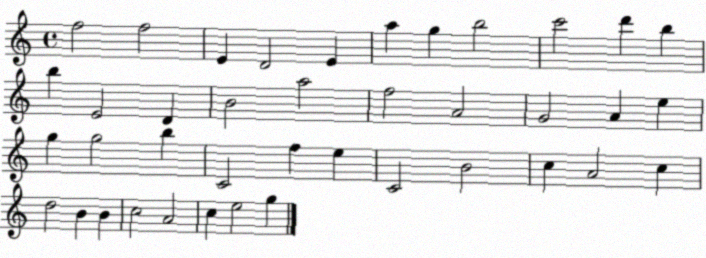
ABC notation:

X:1
T:
M:C
L:1/8
K:C
f4 f4 | E2 D4 E2 | a2 g2 b4 | c'4 d'2 b2 |
b2 E4 D2 | B4 a4 | f4 A4 | G4 A2 e2 |
g2 g4 b2 | C4 f2 e2 | C4 B4 | c2 A4 c2 |
d4 B2 B2 | c4 A4 | c2 e4 g2 |]